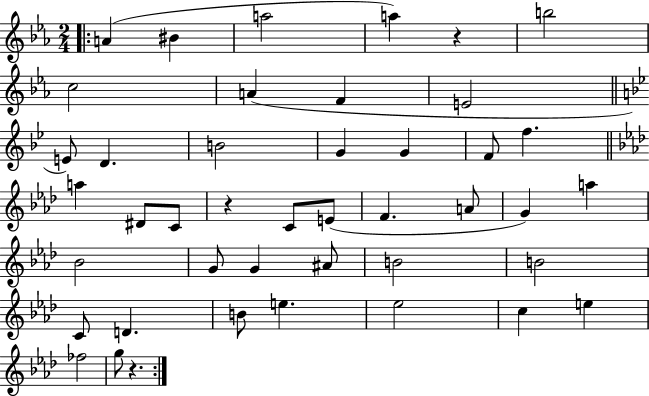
A4/q B#4/q A5/h A5/q R/q B5/h C5/h A4/q F4/q E4/h E4/e D4/q. B4/h G4/q G4/q F4/e F5/q. A5/q D#4/e C4/e R/q C4/e E4/e F4/q. A4/e G4/q A5/q Bb4/h G4/e G4/q A#4/e B4/h B4/h C4/e D4/q. B4/e E5/q. Eb5/h C5/q E5/q Fb5/h G5/e R/q.